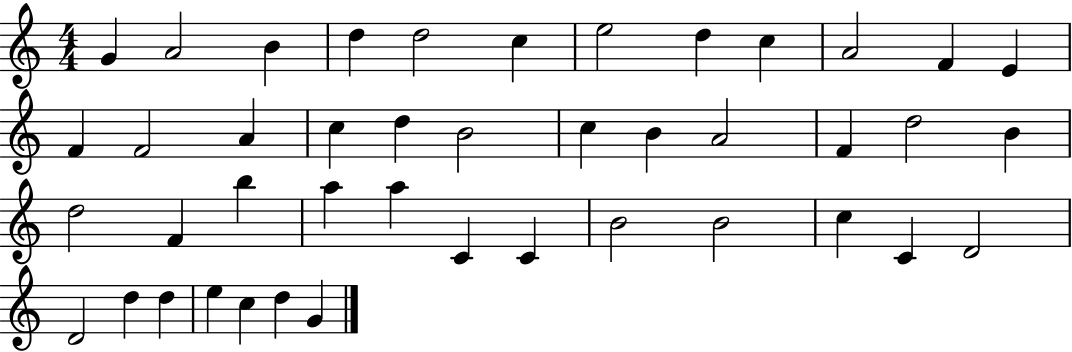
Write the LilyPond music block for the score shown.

{
  \clef treble
  \numericTimeSignature
  \time 4/4
  \key c \major
  g'4 a'2 b'4 | d''4 d''2 c''4 | e''2 d''4 c''4 | a'2 f'4 e'4 | \break f'4 f'2 a'4 | c''4 d''4 b'2 | c''4 b'4 a'2 | f'4 d''2 b'4 | \break d''2 f'4 b''4 | a''4 a''4 c'4 c'4 | b'2 b'2 | c''4 c'4 d'2 | \break d'2 d''4 d''4 | e''4 c''4 d''4 g'4 | \bar "|."
}